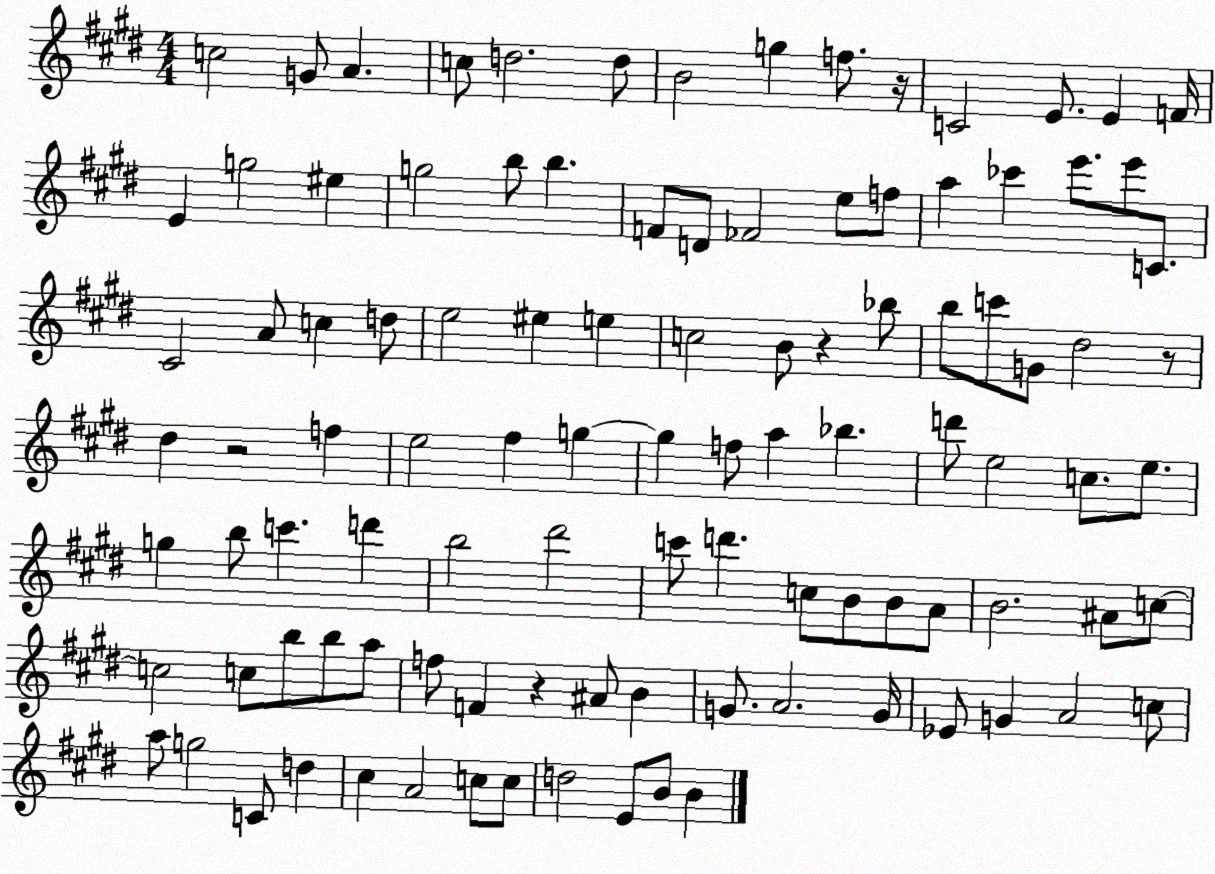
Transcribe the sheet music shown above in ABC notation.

X:1
T:
M:4/4
L:1/8
K:E
=c4 =G A3 | =c =d6 =d | B4 =g2 =f3/2 z/2 | =C4 E3/2 E2 =F/2 |
E2 =g4 ^e2 | =g4 b b3 | =F =D _F4 e =f | a2 _c'2 e'3/2 e' =C3/2 |
C4 A =c2 =d | e4 ^e2 =e2 | =c4 B z2 _b | b =c' =G d4 z |
d2 z4 =f2 | e4 f2 =g2- | =g2 =f a2 _b3 | =d' e4 =c3/2 e3/2 |
=g2 b =c'3 =d'2 | b4 d'4 | =c' =d'3 =c B B A | B6 ^A =c- |
=c4 =c b b a | =f =F2 z2 ^A B2 | =G3/2 A6 =G/2 | _E =G2 A4 =c |
a =g4 =C =d2 | c2 A4 =c =c | =d4 E B B2 |]